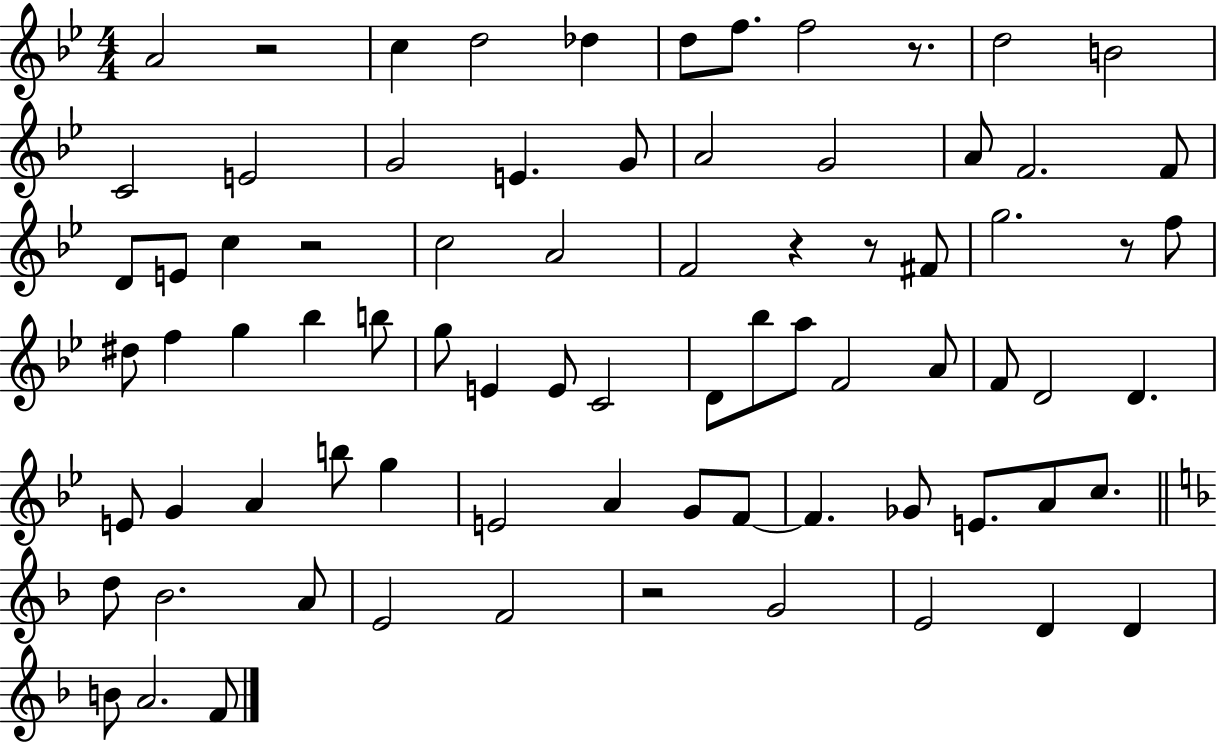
X:1
T:
M:4/4
L:1/8
K:Bb
A4 z4 | c2 d4 _d2 | d f3/2 f4 z3/2 | d4 =B4 |
C4 =E4 | G4 =E3 G | A4 G4 | A F6 F |
D =E c2 z4 | c4 A4 | F4 z2 z ^F | g6 z f |
^d f2 g2 b2 =b | g =E2 =E C4 | D b a F4 A | F D4 D3 |
=E G2 A2 =b g2 | =E4 A2 G F- | F3 _G =E3/2 A c3/2 ||
K:F
d B6 A | E4 F4 | z4 G4 | E4 D2 D2 |
=B A6 F |]